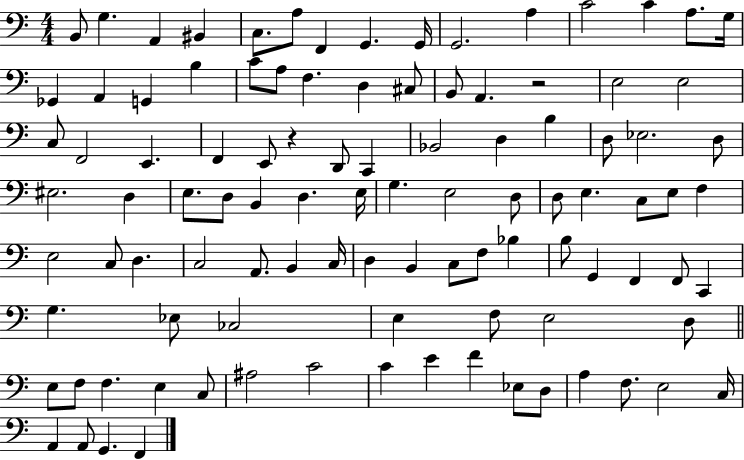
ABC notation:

X:1
T:
M:4/4
L:1/8
K:C clef=bass
B,, G,3 A,,2 ^B,,2 | C,3/2 A, F,,2 G,,3 G,,/2 | G,,6 A,2 | C4 C2 A,3/2 G,/2 |
_G,,2 A,,2 =G,,2 B,2 | C A, F,3 D,2 ^C, | B,, A,,3 z4 | E,4 E,4 |
C, F,,4 E,,3 | F,,2 E,, z2 D,, C,,2 | _B,,4 D,2 =B,2 | D, _E,6 D, |
^E,6 D,2 | E,3/2 D, B,,2 D,3 E,/2 | G,3 E,4 D, | D, E,3 C, E, F,2 |
E,4 C, D,3 | C,4 A,,3/2 B,,2 C,/2 | D,2 B,,2 C, F, _B,2 | B, G,,2 F,,2 F,, C,,2 |
G,3 _E, _C,4 | E,2 F, E,4 D, ||
K:Am clef=bass
E, F, F,3 E,2 C, | ^A,4 C4 | C2 E2 F2 _E, D, | A,2 F,3/2 E,4 C,/2 |
A,,2 A,, G,,3 F,,2 |]